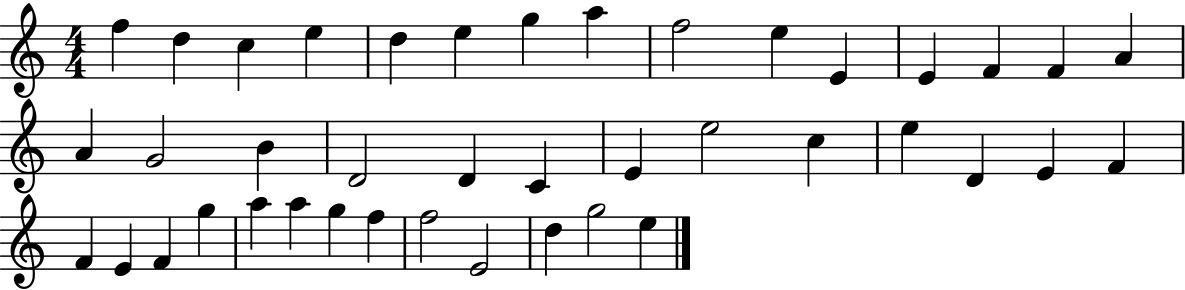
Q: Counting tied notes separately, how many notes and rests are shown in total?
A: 41